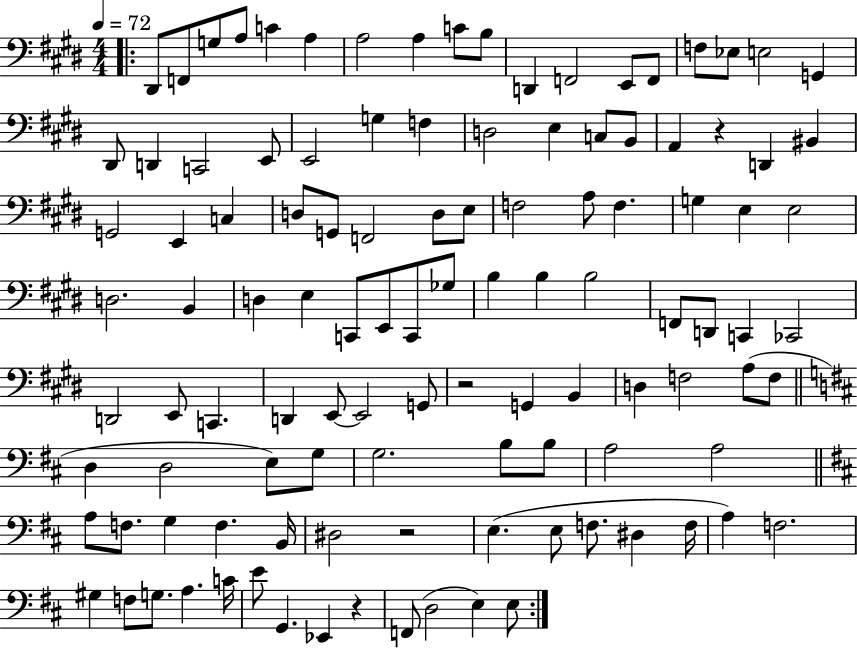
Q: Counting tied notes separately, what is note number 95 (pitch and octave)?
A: A3